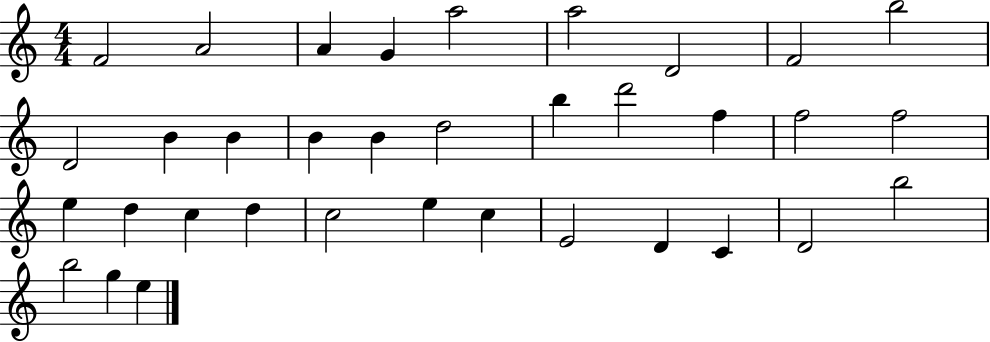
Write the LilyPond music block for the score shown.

{
  \clef treble
  \numericTimeSignature
  \time 4/4
  \key c \major
  f'2 a'2 | a'4 g'4 a''2 | a''2 d'2 | f'2 b''2 | \break d'2 b'4 b'4 | b'4 b'4 d''2 | b''4 d'''2 f''4 | f''2 f''2 | \break e''4 d''4 c''4 d''4 | c''2 e''4 c''4 | e'2 d'4 c'4 | d'2 b''2 | \break b''2 g''4 e''4 | \bar "|."
}